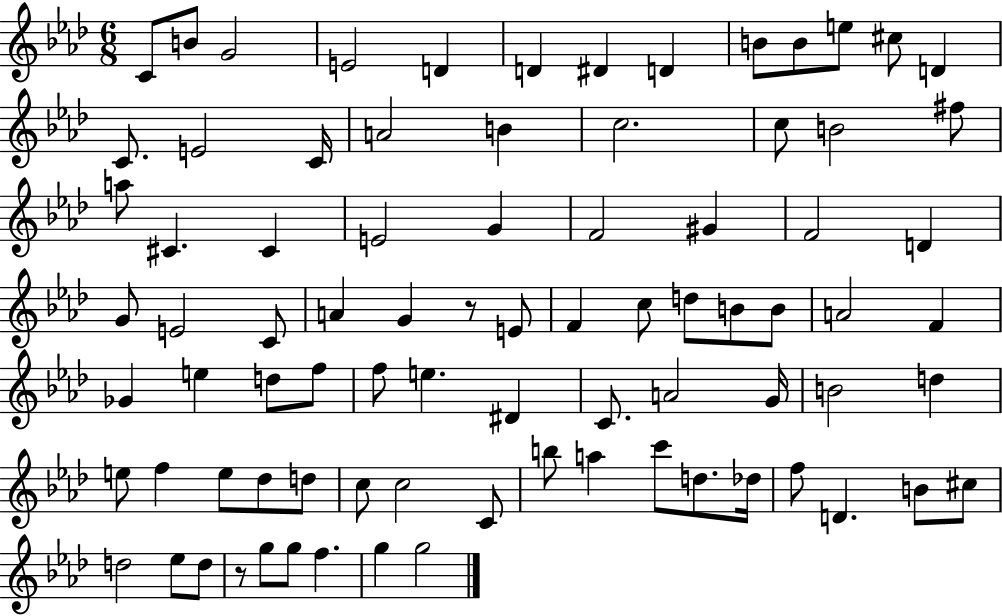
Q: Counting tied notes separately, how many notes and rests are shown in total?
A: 83